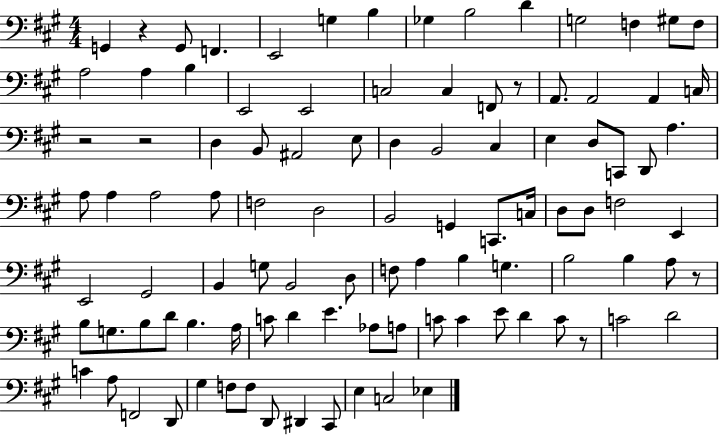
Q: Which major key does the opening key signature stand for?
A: A major